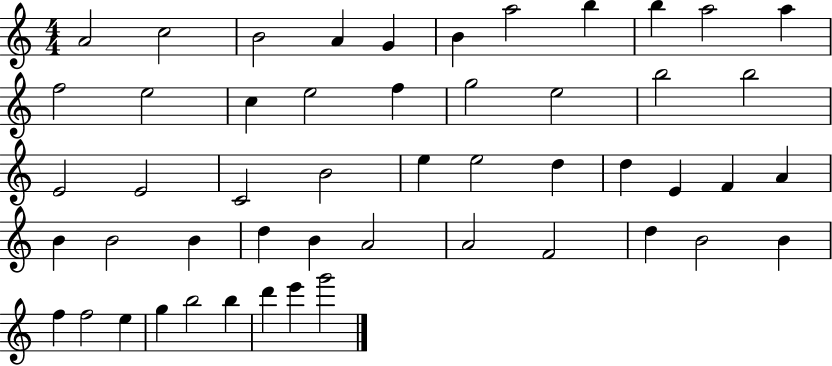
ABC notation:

X:1
T:
M:4/4
L:1/8
K:C
A4 c4 | B4 A2 G2 | B2 a4 b2 | b2 a4 a2 |
f4 e4 | c2 e4 f2 | g4 e4 | b4 b4 |
E4 E4 | C4 B4 | e2 e4 d2 | d2 E2 F2 A2 |
B2 B4 B2 | d2 B2 A4 | A4 F4 | d2 B4 B2 |
f2 f4 e2 | g2 b4 b2 | d'2 e'2 g'4 |]